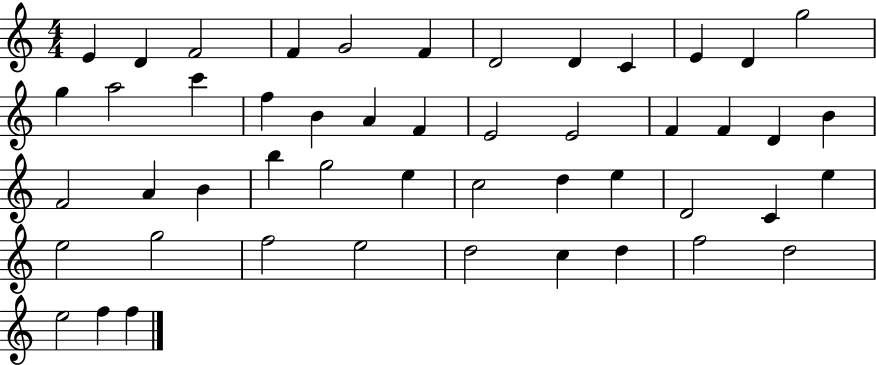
X:1
T:
M:4/4
L:1/8
K:C
E2 D2 F4 | F2 G4 F2 | D4 D2 C2 | E2 D2 g4 |
g2 a4 c'2 | f2 B2 A2 F2 | E4 E4 | F2 F2 D2 B2 |
F4 A2 B2 | b2 g4 e2 | c4 d2 e2 | D4 C2 e2 |
e4 g4 | f4 e4 | d4 c2 d2 | f4 d4 |
e4 f2 f2 |]